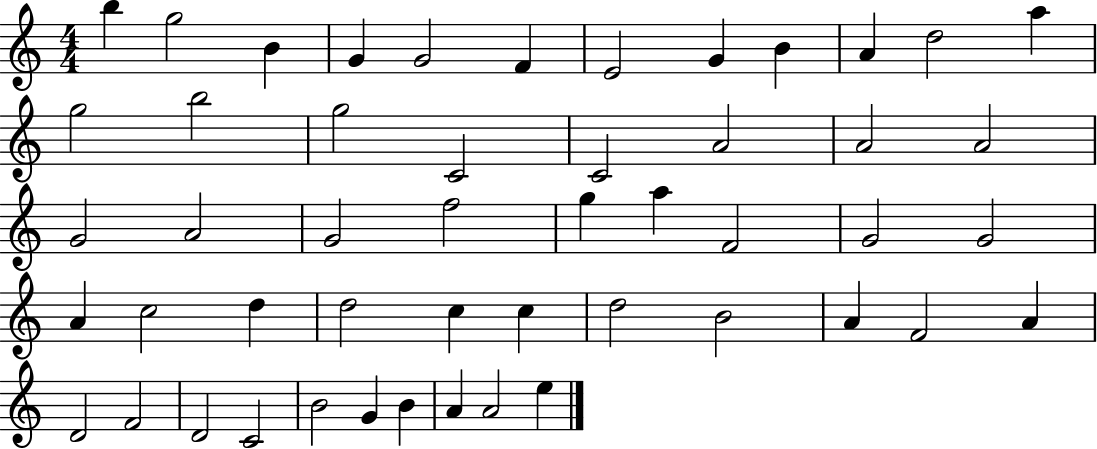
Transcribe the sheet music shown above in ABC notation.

X:1
T:
M:4/4
L:1/8
K:C
b2 g4 B2 | G2 G4 F2 | E4 G2 B2 | A2 d4 a2 |
g4 b4 | g4 C4 | C4 A4 | A4 A4 |
G4 A4 | G4 f4 | g2 a2 F4 | G4 G4 |
A2 c4 d2 | d4 c2 c2 | d4 B4 | A2 F4 A2 |
D4 F4 | D4 C4 | B4 G2 B2 | A2 A4 e2 |]